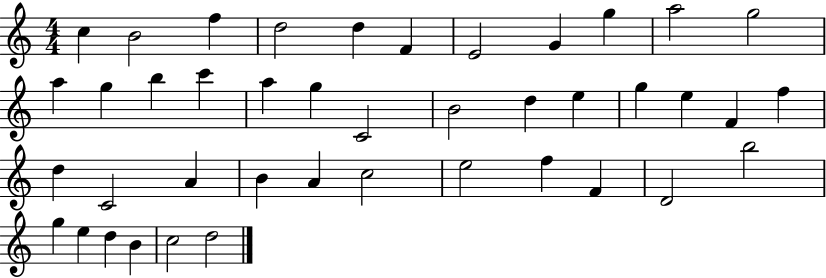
C5/q B4/h F5/q D5/h D5/q F4/q E4/h G4/q G5/q A5/h G5/h A5/q G5/q B5/q C6/q A5/q G5/q C4/h B4/h D5/q E5/q G5/q E5/q F4/q F5/q D5/q C4/h A4/q B4/q A4/q C5/h E5/h F5/q F4/q D4/h B5/h G5/q E5/q D5/q B4/q C5/h D5/h